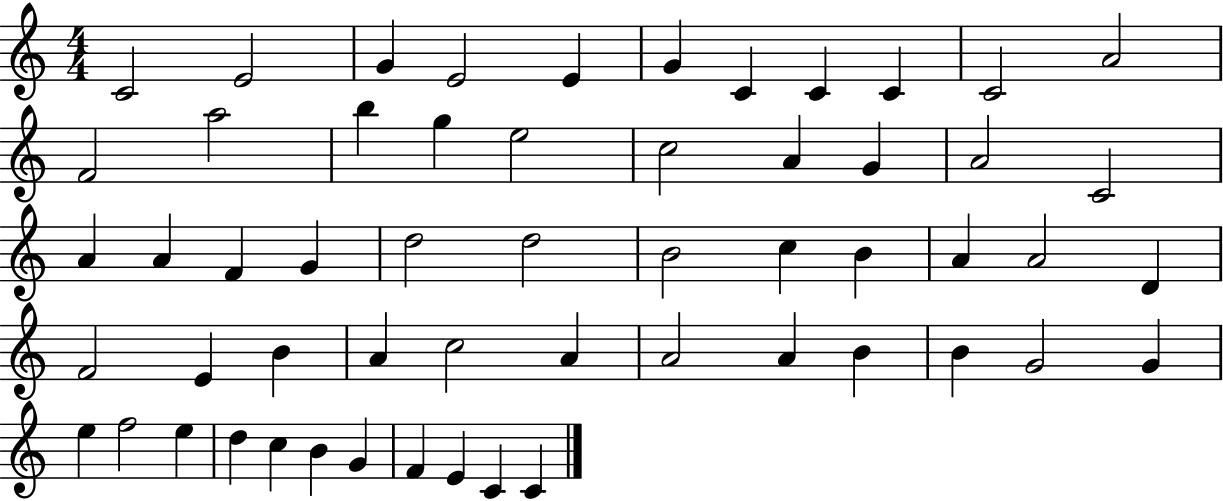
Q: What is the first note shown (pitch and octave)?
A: C4